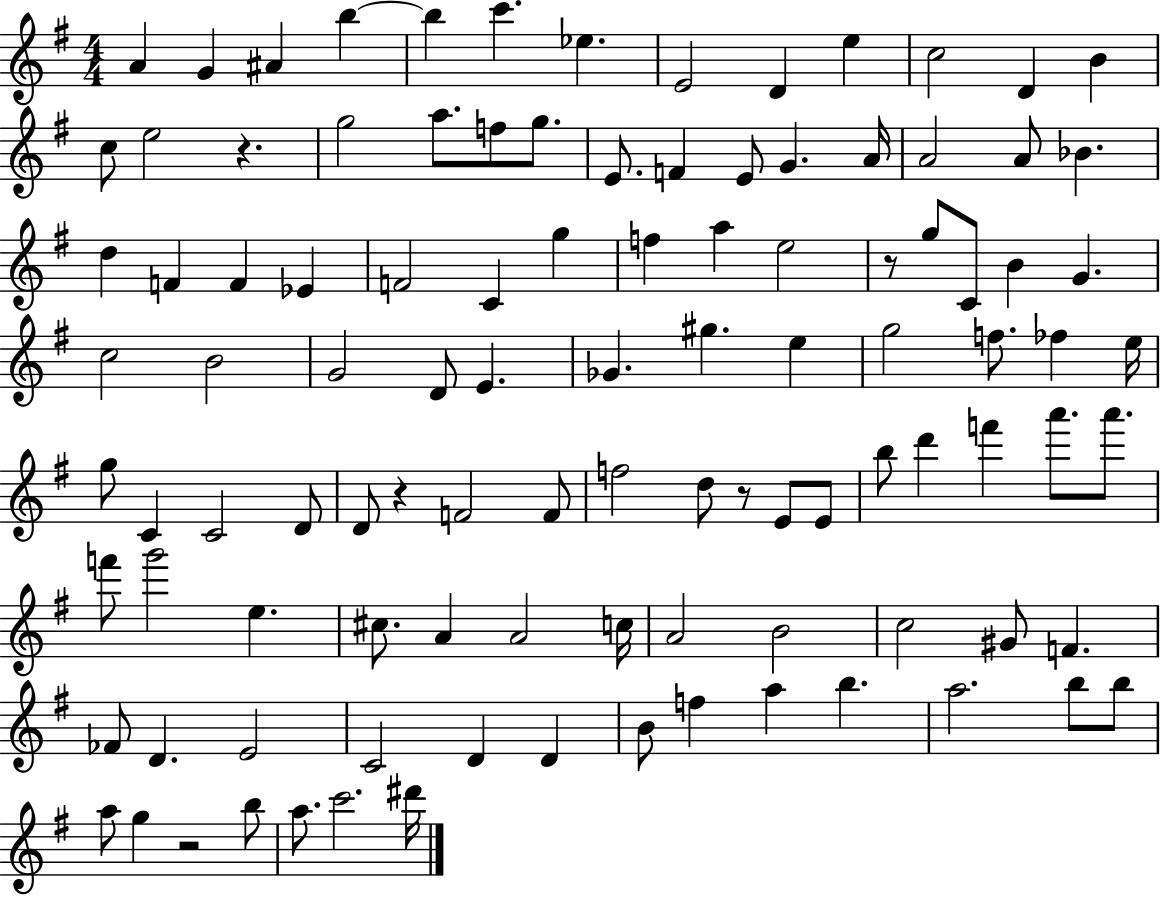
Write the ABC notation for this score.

X:1
T:
M:4/4
L:1/8
K:G
A2 G2 ^A2 b2- | b2 c'3 _e3 | E4 D2 e2 | c4 D2 B2 |
c e4 z3 | g4 a3/2 =f g3/2 | E3/2 =F2 E G3 A/2 | A4 A _B3 |
d2 =F2 =F2 _E2 | =F4 C2 g2 | =f2 a2 e4 | z g C B2 G3 |
c4 B4 | G4 D E3 | _G3 ^g3 e2 | g4 =f3/2 _f2 e/2 |
g C2 C4 D | D z2 =F4 =F | =f4 d z E E | b d'2 =f'2 a'3/2 a'3/2 |
=f' g'4 e3 | ^c3/2 A2 A4 =c/2 | A4 B4 | c4 ^G =F3 |
_F D3 E4 | C4 D2 D2 | B =f2 a2 b3 | a6 b b |
a g2 z4 b | a3/2 c'6 ^d'/2 |]